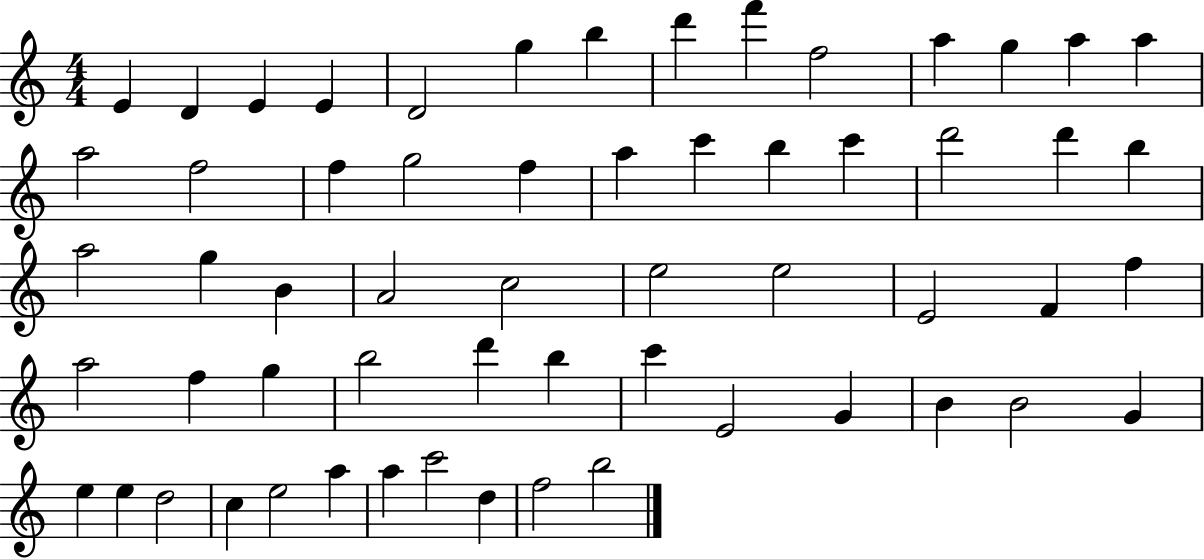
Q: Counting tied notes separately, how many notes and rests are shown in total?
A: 59